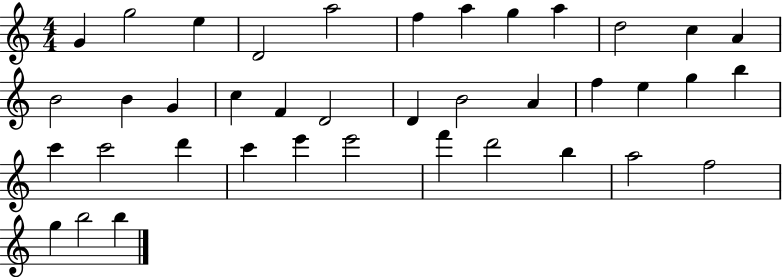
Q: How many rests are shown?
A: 0